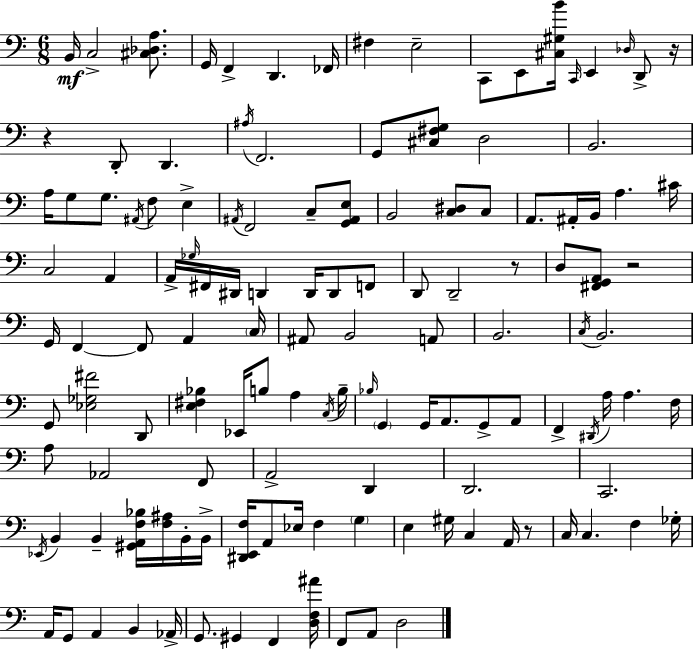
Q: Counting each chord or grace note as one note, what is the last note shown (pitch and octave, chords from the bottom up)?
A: D3